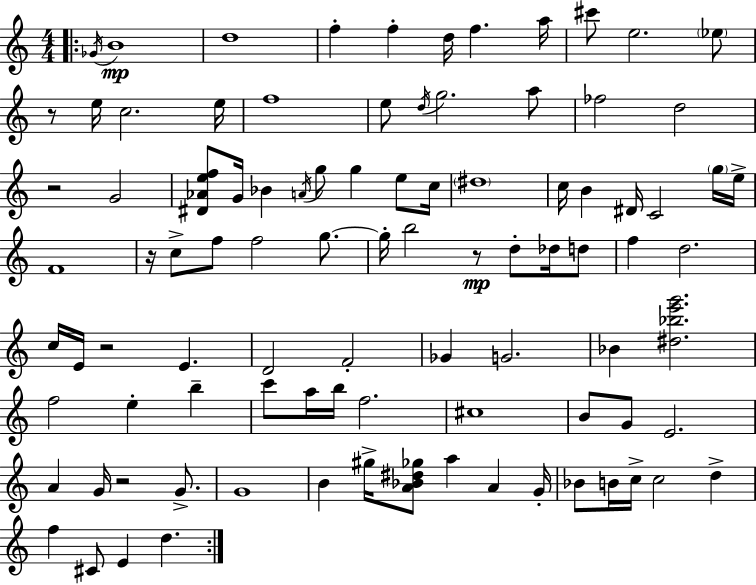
{Gb4/s} B4/w D5/w F5/q F5/q D5/s F5/q. A5/s C#6/e E5/h. Eb5/e R/e E5/s C5/h. E5/s F5/w E5/e {D5/s} G5/h. A5/e Fb5/h D5/h R/h G4/h [D#4,Ab4,E5,F5]/e G4/s Bb4/q {A4/s} G5/e G5/q E5/e C5/s D#5/w C5/s B4/q D#4/s C4/h G5/s E5/s F4/w R/s C5/e F5/e F5/h G5/e. G5/s B5/h R/e D5/e Db5/s D5/e F5/q D5/h. C5/s E4/s R/h E4/q. D4/h F4/h Gb4/q G4/h. Bb4/q [D#5,Bb5,E6,G6]/h. F5/h E5/q B5/q C6/e A5/s B5/s F5/h. C#5/w B4/e G4/e E4/h. A4/q G4/s R/h G4/e. G4/w B4/q G#5/s [A4,Bb4,D#5,Gb5]/e A5/q A4/q G4/s Bb4/e B4/s C5/s C5/h D5/q F5/q C#4/e E4/q D5/q.